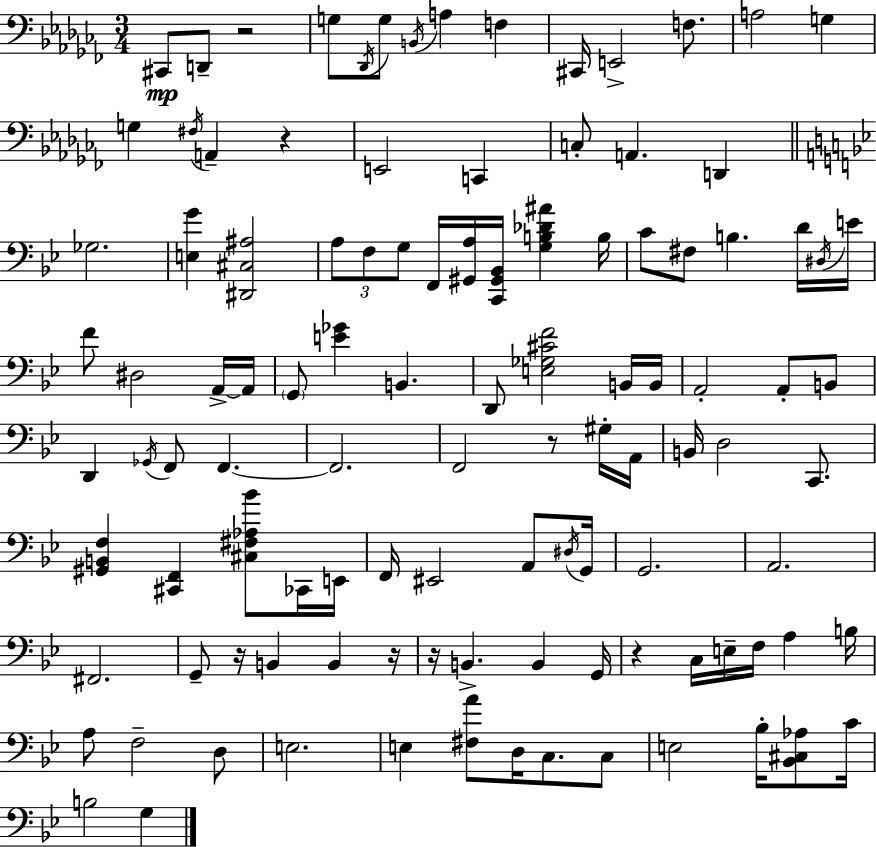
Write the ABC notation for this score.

X:1
T:
M:3/4
L:1/8
K:Abm clef=bass
!mp!^C,, !tenuto!=D,, z4 | =G, {/D,,/2} =G, {/=B,,/2} =A,2 =F,2 | ^C,,/2 !accent!=E,,4 =F,3/2 | =A,4 =G,2 |
=G,2 {/^F,/2} !tenuto!=A,,2 z2 | =E,,4 =C,,2 | .=C, =A,,3 =D,,2 ||
K:Gm clef=bass
_G,6 | [=E,G]2 [^D,,^C,^A,]4 | (3A, F, G, F,,/2 [^G,,A,]/2 [C,,^G,,B,,]/2 [=G,=B,_D^A]2 =B,/2 | C ^F, =B,3 D/2 {/^D,/2} =E/2 |
F ^D,4 !accent!A,,/2- A,,/2 | G,, [=E_G]2 =B,,3 | D,, [=E,_G,^CF]4 =B,,/2 =B,,/2 | .A,,4 .A,, =B,, |
D,,2 {/_G,,/2} F,, F,,3- | F,,6 | F,,4 z .^G,/2 A,,/2 | =B,,/2 D,4 C,,3/2 |
[^G,,=B,,F,]2 [^C,,F,,]2 [^C,^F,_A,_B] _C,,/2 =E,,/2 | F,,/2 ^E,,4 A,, {/^D,/2} G,,/2 | G,,6 | A,,6 |
^F,,6 | !tenuto!G,, z/2 =B,,2 =B,,2 z/2 | z/2 !accent!=B,,3 =B,,2 G,,/2 | z2 C,/2 !tenuto!=E,/2 F,/2 A,2 =B,/2 |
A, !tenuto!F,4 D, | =E,6 | =E,2 [^F,A] D,/2 C,3/2 C, | =E,4 .B,/2 [B,,^C,_A,] =C/2 |
=B,4 G,2 |]